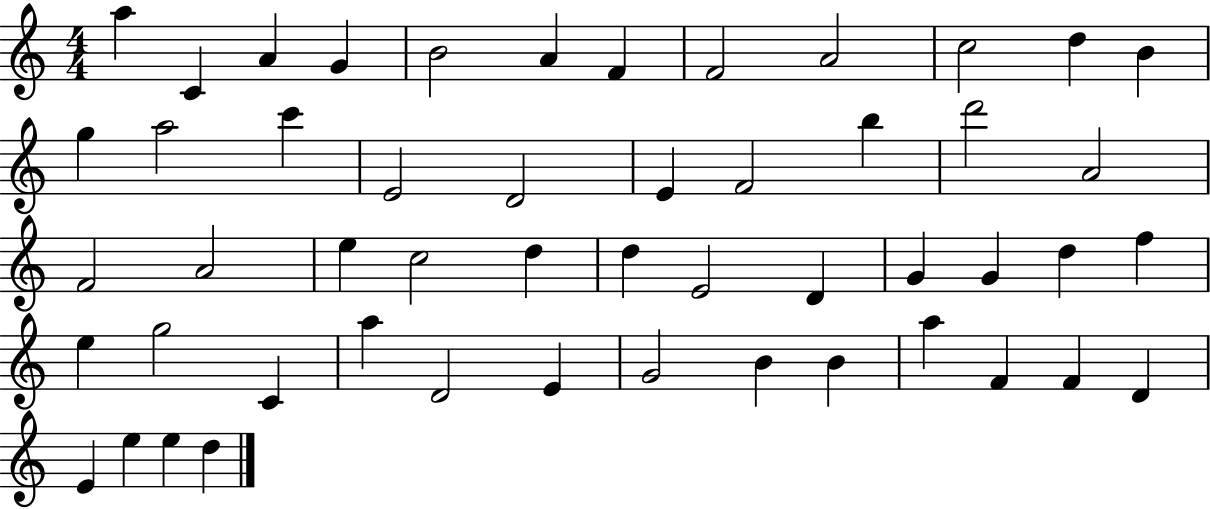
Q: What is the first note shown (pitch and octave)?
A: A5